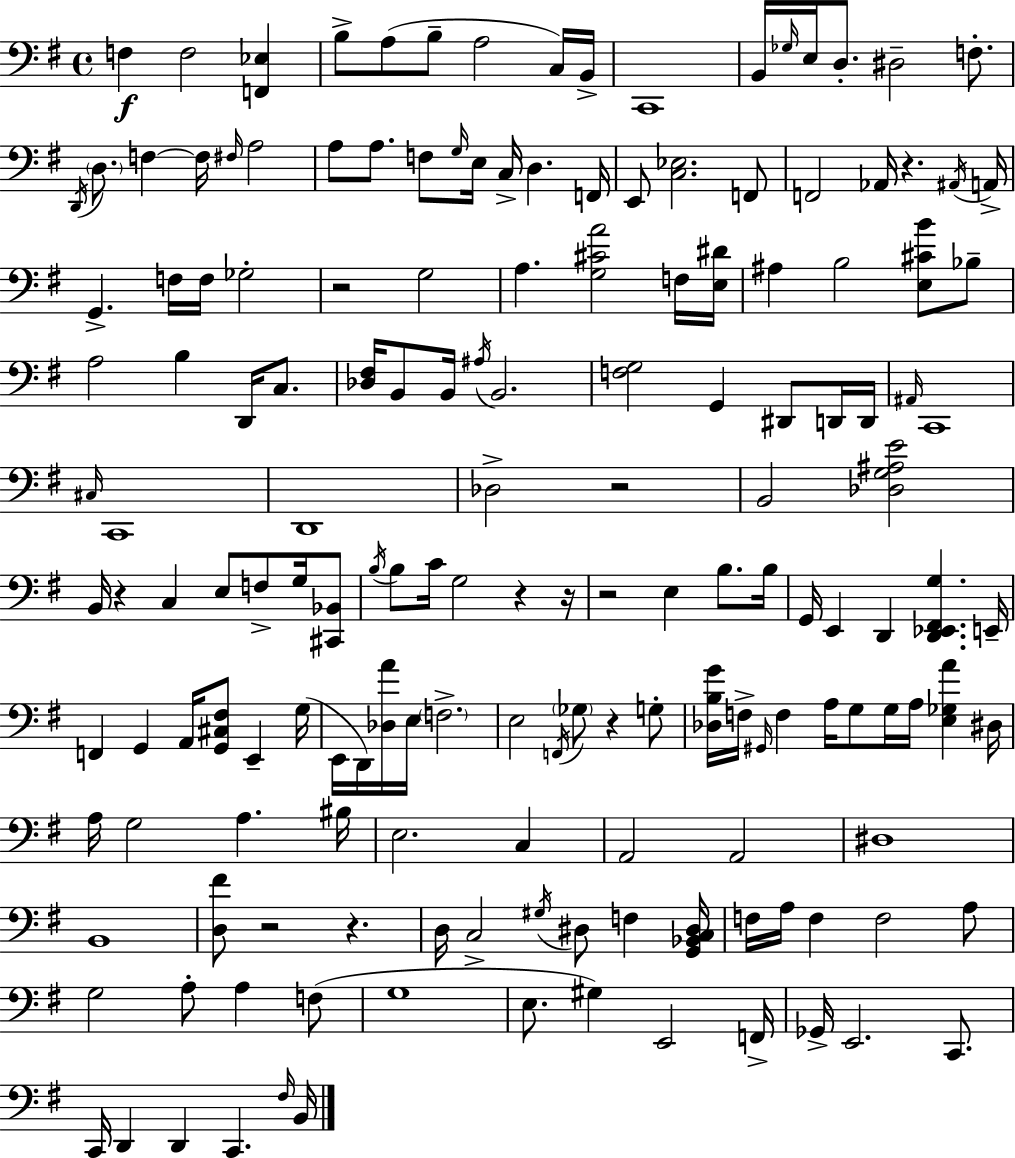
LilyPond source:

{
  \clef bass
  \time 4/4
  \defaultTimeSignature
  \key g \major
  f4\f f2 <f, ees>4 | b8-> a8( b8-- a2 c16) b,16-> | c,1 | b,16 \grace { ges16 } e16 d8.-. dis2-- f8.-. | \break \acciaccatura { d,16 } \parenthesize d8. f4~ f16 \grace { fis16 } a2 | a8 a8. f8 \grace { g16 } e16 c16-> d4. f,16 | e,8 <c ees>2. f,8 | f,2 aes,16 r4. \acciaccatura { ais,16 } a,16-> | \break g,4.-> f16 f16 ges2-. | r2 g2 | a4. <g cis' a'>2 f16 <e dis'>16 | ais4 b2 <e cis' b'>8 bes8-- | \break a2 b4 d,16 c8. | <des fis>16 b,8 b,16 \acciaccatura { ais16 } b,2. | <f g>2 g,4 dis,8 d,16 d,16 | \grace { ais,16 } c,1 | \break \grace { cis16 } c,1 | d,1 | des2-> r2 | b,2 <des g ais e'>2 | \break b,16 r4 c4 e8 f8-> g16 <cis, bes,>8 | \acciaccatura { b16 } b8 c'16 g2 r4 r16 | r2 e4 b8. b16 | g,16 e,4 d,4 <d, ees, fis, g>4. e,16-- | \break f,4 g,4 a,16 <g, cis fis>8 e,4-- g16( | e,16 d,16) <des a'>16 e16 \parenthesize f2.-> | e2 \acciaccatura { f,16 } \parenthesize ges8 r4 g8-. | <des b g'>16 f16-> \grace { gis,16 } f4 a16 g8 g16 a16 <e ges a'>4 dis16 | \break a16 g2 a4. bis16 | e2. c4 | a,2 a,2 | dis1 | \break b,1 | <d fis'>8 r2 r4. | d16 c2-> \acciaccatura { gis16 } dis8 f4 <g, bes, c dis>16 | f16 a16 f4 f2 a8 | \break g2 a8-. a4 f8( | g1 | e8. gis4) e,2 f,16-> | ges,16-> e,2. c,8. | \break c,16 d,4 d,4 c,4. \grace { fis16 } b,16 | \bar "|."
}